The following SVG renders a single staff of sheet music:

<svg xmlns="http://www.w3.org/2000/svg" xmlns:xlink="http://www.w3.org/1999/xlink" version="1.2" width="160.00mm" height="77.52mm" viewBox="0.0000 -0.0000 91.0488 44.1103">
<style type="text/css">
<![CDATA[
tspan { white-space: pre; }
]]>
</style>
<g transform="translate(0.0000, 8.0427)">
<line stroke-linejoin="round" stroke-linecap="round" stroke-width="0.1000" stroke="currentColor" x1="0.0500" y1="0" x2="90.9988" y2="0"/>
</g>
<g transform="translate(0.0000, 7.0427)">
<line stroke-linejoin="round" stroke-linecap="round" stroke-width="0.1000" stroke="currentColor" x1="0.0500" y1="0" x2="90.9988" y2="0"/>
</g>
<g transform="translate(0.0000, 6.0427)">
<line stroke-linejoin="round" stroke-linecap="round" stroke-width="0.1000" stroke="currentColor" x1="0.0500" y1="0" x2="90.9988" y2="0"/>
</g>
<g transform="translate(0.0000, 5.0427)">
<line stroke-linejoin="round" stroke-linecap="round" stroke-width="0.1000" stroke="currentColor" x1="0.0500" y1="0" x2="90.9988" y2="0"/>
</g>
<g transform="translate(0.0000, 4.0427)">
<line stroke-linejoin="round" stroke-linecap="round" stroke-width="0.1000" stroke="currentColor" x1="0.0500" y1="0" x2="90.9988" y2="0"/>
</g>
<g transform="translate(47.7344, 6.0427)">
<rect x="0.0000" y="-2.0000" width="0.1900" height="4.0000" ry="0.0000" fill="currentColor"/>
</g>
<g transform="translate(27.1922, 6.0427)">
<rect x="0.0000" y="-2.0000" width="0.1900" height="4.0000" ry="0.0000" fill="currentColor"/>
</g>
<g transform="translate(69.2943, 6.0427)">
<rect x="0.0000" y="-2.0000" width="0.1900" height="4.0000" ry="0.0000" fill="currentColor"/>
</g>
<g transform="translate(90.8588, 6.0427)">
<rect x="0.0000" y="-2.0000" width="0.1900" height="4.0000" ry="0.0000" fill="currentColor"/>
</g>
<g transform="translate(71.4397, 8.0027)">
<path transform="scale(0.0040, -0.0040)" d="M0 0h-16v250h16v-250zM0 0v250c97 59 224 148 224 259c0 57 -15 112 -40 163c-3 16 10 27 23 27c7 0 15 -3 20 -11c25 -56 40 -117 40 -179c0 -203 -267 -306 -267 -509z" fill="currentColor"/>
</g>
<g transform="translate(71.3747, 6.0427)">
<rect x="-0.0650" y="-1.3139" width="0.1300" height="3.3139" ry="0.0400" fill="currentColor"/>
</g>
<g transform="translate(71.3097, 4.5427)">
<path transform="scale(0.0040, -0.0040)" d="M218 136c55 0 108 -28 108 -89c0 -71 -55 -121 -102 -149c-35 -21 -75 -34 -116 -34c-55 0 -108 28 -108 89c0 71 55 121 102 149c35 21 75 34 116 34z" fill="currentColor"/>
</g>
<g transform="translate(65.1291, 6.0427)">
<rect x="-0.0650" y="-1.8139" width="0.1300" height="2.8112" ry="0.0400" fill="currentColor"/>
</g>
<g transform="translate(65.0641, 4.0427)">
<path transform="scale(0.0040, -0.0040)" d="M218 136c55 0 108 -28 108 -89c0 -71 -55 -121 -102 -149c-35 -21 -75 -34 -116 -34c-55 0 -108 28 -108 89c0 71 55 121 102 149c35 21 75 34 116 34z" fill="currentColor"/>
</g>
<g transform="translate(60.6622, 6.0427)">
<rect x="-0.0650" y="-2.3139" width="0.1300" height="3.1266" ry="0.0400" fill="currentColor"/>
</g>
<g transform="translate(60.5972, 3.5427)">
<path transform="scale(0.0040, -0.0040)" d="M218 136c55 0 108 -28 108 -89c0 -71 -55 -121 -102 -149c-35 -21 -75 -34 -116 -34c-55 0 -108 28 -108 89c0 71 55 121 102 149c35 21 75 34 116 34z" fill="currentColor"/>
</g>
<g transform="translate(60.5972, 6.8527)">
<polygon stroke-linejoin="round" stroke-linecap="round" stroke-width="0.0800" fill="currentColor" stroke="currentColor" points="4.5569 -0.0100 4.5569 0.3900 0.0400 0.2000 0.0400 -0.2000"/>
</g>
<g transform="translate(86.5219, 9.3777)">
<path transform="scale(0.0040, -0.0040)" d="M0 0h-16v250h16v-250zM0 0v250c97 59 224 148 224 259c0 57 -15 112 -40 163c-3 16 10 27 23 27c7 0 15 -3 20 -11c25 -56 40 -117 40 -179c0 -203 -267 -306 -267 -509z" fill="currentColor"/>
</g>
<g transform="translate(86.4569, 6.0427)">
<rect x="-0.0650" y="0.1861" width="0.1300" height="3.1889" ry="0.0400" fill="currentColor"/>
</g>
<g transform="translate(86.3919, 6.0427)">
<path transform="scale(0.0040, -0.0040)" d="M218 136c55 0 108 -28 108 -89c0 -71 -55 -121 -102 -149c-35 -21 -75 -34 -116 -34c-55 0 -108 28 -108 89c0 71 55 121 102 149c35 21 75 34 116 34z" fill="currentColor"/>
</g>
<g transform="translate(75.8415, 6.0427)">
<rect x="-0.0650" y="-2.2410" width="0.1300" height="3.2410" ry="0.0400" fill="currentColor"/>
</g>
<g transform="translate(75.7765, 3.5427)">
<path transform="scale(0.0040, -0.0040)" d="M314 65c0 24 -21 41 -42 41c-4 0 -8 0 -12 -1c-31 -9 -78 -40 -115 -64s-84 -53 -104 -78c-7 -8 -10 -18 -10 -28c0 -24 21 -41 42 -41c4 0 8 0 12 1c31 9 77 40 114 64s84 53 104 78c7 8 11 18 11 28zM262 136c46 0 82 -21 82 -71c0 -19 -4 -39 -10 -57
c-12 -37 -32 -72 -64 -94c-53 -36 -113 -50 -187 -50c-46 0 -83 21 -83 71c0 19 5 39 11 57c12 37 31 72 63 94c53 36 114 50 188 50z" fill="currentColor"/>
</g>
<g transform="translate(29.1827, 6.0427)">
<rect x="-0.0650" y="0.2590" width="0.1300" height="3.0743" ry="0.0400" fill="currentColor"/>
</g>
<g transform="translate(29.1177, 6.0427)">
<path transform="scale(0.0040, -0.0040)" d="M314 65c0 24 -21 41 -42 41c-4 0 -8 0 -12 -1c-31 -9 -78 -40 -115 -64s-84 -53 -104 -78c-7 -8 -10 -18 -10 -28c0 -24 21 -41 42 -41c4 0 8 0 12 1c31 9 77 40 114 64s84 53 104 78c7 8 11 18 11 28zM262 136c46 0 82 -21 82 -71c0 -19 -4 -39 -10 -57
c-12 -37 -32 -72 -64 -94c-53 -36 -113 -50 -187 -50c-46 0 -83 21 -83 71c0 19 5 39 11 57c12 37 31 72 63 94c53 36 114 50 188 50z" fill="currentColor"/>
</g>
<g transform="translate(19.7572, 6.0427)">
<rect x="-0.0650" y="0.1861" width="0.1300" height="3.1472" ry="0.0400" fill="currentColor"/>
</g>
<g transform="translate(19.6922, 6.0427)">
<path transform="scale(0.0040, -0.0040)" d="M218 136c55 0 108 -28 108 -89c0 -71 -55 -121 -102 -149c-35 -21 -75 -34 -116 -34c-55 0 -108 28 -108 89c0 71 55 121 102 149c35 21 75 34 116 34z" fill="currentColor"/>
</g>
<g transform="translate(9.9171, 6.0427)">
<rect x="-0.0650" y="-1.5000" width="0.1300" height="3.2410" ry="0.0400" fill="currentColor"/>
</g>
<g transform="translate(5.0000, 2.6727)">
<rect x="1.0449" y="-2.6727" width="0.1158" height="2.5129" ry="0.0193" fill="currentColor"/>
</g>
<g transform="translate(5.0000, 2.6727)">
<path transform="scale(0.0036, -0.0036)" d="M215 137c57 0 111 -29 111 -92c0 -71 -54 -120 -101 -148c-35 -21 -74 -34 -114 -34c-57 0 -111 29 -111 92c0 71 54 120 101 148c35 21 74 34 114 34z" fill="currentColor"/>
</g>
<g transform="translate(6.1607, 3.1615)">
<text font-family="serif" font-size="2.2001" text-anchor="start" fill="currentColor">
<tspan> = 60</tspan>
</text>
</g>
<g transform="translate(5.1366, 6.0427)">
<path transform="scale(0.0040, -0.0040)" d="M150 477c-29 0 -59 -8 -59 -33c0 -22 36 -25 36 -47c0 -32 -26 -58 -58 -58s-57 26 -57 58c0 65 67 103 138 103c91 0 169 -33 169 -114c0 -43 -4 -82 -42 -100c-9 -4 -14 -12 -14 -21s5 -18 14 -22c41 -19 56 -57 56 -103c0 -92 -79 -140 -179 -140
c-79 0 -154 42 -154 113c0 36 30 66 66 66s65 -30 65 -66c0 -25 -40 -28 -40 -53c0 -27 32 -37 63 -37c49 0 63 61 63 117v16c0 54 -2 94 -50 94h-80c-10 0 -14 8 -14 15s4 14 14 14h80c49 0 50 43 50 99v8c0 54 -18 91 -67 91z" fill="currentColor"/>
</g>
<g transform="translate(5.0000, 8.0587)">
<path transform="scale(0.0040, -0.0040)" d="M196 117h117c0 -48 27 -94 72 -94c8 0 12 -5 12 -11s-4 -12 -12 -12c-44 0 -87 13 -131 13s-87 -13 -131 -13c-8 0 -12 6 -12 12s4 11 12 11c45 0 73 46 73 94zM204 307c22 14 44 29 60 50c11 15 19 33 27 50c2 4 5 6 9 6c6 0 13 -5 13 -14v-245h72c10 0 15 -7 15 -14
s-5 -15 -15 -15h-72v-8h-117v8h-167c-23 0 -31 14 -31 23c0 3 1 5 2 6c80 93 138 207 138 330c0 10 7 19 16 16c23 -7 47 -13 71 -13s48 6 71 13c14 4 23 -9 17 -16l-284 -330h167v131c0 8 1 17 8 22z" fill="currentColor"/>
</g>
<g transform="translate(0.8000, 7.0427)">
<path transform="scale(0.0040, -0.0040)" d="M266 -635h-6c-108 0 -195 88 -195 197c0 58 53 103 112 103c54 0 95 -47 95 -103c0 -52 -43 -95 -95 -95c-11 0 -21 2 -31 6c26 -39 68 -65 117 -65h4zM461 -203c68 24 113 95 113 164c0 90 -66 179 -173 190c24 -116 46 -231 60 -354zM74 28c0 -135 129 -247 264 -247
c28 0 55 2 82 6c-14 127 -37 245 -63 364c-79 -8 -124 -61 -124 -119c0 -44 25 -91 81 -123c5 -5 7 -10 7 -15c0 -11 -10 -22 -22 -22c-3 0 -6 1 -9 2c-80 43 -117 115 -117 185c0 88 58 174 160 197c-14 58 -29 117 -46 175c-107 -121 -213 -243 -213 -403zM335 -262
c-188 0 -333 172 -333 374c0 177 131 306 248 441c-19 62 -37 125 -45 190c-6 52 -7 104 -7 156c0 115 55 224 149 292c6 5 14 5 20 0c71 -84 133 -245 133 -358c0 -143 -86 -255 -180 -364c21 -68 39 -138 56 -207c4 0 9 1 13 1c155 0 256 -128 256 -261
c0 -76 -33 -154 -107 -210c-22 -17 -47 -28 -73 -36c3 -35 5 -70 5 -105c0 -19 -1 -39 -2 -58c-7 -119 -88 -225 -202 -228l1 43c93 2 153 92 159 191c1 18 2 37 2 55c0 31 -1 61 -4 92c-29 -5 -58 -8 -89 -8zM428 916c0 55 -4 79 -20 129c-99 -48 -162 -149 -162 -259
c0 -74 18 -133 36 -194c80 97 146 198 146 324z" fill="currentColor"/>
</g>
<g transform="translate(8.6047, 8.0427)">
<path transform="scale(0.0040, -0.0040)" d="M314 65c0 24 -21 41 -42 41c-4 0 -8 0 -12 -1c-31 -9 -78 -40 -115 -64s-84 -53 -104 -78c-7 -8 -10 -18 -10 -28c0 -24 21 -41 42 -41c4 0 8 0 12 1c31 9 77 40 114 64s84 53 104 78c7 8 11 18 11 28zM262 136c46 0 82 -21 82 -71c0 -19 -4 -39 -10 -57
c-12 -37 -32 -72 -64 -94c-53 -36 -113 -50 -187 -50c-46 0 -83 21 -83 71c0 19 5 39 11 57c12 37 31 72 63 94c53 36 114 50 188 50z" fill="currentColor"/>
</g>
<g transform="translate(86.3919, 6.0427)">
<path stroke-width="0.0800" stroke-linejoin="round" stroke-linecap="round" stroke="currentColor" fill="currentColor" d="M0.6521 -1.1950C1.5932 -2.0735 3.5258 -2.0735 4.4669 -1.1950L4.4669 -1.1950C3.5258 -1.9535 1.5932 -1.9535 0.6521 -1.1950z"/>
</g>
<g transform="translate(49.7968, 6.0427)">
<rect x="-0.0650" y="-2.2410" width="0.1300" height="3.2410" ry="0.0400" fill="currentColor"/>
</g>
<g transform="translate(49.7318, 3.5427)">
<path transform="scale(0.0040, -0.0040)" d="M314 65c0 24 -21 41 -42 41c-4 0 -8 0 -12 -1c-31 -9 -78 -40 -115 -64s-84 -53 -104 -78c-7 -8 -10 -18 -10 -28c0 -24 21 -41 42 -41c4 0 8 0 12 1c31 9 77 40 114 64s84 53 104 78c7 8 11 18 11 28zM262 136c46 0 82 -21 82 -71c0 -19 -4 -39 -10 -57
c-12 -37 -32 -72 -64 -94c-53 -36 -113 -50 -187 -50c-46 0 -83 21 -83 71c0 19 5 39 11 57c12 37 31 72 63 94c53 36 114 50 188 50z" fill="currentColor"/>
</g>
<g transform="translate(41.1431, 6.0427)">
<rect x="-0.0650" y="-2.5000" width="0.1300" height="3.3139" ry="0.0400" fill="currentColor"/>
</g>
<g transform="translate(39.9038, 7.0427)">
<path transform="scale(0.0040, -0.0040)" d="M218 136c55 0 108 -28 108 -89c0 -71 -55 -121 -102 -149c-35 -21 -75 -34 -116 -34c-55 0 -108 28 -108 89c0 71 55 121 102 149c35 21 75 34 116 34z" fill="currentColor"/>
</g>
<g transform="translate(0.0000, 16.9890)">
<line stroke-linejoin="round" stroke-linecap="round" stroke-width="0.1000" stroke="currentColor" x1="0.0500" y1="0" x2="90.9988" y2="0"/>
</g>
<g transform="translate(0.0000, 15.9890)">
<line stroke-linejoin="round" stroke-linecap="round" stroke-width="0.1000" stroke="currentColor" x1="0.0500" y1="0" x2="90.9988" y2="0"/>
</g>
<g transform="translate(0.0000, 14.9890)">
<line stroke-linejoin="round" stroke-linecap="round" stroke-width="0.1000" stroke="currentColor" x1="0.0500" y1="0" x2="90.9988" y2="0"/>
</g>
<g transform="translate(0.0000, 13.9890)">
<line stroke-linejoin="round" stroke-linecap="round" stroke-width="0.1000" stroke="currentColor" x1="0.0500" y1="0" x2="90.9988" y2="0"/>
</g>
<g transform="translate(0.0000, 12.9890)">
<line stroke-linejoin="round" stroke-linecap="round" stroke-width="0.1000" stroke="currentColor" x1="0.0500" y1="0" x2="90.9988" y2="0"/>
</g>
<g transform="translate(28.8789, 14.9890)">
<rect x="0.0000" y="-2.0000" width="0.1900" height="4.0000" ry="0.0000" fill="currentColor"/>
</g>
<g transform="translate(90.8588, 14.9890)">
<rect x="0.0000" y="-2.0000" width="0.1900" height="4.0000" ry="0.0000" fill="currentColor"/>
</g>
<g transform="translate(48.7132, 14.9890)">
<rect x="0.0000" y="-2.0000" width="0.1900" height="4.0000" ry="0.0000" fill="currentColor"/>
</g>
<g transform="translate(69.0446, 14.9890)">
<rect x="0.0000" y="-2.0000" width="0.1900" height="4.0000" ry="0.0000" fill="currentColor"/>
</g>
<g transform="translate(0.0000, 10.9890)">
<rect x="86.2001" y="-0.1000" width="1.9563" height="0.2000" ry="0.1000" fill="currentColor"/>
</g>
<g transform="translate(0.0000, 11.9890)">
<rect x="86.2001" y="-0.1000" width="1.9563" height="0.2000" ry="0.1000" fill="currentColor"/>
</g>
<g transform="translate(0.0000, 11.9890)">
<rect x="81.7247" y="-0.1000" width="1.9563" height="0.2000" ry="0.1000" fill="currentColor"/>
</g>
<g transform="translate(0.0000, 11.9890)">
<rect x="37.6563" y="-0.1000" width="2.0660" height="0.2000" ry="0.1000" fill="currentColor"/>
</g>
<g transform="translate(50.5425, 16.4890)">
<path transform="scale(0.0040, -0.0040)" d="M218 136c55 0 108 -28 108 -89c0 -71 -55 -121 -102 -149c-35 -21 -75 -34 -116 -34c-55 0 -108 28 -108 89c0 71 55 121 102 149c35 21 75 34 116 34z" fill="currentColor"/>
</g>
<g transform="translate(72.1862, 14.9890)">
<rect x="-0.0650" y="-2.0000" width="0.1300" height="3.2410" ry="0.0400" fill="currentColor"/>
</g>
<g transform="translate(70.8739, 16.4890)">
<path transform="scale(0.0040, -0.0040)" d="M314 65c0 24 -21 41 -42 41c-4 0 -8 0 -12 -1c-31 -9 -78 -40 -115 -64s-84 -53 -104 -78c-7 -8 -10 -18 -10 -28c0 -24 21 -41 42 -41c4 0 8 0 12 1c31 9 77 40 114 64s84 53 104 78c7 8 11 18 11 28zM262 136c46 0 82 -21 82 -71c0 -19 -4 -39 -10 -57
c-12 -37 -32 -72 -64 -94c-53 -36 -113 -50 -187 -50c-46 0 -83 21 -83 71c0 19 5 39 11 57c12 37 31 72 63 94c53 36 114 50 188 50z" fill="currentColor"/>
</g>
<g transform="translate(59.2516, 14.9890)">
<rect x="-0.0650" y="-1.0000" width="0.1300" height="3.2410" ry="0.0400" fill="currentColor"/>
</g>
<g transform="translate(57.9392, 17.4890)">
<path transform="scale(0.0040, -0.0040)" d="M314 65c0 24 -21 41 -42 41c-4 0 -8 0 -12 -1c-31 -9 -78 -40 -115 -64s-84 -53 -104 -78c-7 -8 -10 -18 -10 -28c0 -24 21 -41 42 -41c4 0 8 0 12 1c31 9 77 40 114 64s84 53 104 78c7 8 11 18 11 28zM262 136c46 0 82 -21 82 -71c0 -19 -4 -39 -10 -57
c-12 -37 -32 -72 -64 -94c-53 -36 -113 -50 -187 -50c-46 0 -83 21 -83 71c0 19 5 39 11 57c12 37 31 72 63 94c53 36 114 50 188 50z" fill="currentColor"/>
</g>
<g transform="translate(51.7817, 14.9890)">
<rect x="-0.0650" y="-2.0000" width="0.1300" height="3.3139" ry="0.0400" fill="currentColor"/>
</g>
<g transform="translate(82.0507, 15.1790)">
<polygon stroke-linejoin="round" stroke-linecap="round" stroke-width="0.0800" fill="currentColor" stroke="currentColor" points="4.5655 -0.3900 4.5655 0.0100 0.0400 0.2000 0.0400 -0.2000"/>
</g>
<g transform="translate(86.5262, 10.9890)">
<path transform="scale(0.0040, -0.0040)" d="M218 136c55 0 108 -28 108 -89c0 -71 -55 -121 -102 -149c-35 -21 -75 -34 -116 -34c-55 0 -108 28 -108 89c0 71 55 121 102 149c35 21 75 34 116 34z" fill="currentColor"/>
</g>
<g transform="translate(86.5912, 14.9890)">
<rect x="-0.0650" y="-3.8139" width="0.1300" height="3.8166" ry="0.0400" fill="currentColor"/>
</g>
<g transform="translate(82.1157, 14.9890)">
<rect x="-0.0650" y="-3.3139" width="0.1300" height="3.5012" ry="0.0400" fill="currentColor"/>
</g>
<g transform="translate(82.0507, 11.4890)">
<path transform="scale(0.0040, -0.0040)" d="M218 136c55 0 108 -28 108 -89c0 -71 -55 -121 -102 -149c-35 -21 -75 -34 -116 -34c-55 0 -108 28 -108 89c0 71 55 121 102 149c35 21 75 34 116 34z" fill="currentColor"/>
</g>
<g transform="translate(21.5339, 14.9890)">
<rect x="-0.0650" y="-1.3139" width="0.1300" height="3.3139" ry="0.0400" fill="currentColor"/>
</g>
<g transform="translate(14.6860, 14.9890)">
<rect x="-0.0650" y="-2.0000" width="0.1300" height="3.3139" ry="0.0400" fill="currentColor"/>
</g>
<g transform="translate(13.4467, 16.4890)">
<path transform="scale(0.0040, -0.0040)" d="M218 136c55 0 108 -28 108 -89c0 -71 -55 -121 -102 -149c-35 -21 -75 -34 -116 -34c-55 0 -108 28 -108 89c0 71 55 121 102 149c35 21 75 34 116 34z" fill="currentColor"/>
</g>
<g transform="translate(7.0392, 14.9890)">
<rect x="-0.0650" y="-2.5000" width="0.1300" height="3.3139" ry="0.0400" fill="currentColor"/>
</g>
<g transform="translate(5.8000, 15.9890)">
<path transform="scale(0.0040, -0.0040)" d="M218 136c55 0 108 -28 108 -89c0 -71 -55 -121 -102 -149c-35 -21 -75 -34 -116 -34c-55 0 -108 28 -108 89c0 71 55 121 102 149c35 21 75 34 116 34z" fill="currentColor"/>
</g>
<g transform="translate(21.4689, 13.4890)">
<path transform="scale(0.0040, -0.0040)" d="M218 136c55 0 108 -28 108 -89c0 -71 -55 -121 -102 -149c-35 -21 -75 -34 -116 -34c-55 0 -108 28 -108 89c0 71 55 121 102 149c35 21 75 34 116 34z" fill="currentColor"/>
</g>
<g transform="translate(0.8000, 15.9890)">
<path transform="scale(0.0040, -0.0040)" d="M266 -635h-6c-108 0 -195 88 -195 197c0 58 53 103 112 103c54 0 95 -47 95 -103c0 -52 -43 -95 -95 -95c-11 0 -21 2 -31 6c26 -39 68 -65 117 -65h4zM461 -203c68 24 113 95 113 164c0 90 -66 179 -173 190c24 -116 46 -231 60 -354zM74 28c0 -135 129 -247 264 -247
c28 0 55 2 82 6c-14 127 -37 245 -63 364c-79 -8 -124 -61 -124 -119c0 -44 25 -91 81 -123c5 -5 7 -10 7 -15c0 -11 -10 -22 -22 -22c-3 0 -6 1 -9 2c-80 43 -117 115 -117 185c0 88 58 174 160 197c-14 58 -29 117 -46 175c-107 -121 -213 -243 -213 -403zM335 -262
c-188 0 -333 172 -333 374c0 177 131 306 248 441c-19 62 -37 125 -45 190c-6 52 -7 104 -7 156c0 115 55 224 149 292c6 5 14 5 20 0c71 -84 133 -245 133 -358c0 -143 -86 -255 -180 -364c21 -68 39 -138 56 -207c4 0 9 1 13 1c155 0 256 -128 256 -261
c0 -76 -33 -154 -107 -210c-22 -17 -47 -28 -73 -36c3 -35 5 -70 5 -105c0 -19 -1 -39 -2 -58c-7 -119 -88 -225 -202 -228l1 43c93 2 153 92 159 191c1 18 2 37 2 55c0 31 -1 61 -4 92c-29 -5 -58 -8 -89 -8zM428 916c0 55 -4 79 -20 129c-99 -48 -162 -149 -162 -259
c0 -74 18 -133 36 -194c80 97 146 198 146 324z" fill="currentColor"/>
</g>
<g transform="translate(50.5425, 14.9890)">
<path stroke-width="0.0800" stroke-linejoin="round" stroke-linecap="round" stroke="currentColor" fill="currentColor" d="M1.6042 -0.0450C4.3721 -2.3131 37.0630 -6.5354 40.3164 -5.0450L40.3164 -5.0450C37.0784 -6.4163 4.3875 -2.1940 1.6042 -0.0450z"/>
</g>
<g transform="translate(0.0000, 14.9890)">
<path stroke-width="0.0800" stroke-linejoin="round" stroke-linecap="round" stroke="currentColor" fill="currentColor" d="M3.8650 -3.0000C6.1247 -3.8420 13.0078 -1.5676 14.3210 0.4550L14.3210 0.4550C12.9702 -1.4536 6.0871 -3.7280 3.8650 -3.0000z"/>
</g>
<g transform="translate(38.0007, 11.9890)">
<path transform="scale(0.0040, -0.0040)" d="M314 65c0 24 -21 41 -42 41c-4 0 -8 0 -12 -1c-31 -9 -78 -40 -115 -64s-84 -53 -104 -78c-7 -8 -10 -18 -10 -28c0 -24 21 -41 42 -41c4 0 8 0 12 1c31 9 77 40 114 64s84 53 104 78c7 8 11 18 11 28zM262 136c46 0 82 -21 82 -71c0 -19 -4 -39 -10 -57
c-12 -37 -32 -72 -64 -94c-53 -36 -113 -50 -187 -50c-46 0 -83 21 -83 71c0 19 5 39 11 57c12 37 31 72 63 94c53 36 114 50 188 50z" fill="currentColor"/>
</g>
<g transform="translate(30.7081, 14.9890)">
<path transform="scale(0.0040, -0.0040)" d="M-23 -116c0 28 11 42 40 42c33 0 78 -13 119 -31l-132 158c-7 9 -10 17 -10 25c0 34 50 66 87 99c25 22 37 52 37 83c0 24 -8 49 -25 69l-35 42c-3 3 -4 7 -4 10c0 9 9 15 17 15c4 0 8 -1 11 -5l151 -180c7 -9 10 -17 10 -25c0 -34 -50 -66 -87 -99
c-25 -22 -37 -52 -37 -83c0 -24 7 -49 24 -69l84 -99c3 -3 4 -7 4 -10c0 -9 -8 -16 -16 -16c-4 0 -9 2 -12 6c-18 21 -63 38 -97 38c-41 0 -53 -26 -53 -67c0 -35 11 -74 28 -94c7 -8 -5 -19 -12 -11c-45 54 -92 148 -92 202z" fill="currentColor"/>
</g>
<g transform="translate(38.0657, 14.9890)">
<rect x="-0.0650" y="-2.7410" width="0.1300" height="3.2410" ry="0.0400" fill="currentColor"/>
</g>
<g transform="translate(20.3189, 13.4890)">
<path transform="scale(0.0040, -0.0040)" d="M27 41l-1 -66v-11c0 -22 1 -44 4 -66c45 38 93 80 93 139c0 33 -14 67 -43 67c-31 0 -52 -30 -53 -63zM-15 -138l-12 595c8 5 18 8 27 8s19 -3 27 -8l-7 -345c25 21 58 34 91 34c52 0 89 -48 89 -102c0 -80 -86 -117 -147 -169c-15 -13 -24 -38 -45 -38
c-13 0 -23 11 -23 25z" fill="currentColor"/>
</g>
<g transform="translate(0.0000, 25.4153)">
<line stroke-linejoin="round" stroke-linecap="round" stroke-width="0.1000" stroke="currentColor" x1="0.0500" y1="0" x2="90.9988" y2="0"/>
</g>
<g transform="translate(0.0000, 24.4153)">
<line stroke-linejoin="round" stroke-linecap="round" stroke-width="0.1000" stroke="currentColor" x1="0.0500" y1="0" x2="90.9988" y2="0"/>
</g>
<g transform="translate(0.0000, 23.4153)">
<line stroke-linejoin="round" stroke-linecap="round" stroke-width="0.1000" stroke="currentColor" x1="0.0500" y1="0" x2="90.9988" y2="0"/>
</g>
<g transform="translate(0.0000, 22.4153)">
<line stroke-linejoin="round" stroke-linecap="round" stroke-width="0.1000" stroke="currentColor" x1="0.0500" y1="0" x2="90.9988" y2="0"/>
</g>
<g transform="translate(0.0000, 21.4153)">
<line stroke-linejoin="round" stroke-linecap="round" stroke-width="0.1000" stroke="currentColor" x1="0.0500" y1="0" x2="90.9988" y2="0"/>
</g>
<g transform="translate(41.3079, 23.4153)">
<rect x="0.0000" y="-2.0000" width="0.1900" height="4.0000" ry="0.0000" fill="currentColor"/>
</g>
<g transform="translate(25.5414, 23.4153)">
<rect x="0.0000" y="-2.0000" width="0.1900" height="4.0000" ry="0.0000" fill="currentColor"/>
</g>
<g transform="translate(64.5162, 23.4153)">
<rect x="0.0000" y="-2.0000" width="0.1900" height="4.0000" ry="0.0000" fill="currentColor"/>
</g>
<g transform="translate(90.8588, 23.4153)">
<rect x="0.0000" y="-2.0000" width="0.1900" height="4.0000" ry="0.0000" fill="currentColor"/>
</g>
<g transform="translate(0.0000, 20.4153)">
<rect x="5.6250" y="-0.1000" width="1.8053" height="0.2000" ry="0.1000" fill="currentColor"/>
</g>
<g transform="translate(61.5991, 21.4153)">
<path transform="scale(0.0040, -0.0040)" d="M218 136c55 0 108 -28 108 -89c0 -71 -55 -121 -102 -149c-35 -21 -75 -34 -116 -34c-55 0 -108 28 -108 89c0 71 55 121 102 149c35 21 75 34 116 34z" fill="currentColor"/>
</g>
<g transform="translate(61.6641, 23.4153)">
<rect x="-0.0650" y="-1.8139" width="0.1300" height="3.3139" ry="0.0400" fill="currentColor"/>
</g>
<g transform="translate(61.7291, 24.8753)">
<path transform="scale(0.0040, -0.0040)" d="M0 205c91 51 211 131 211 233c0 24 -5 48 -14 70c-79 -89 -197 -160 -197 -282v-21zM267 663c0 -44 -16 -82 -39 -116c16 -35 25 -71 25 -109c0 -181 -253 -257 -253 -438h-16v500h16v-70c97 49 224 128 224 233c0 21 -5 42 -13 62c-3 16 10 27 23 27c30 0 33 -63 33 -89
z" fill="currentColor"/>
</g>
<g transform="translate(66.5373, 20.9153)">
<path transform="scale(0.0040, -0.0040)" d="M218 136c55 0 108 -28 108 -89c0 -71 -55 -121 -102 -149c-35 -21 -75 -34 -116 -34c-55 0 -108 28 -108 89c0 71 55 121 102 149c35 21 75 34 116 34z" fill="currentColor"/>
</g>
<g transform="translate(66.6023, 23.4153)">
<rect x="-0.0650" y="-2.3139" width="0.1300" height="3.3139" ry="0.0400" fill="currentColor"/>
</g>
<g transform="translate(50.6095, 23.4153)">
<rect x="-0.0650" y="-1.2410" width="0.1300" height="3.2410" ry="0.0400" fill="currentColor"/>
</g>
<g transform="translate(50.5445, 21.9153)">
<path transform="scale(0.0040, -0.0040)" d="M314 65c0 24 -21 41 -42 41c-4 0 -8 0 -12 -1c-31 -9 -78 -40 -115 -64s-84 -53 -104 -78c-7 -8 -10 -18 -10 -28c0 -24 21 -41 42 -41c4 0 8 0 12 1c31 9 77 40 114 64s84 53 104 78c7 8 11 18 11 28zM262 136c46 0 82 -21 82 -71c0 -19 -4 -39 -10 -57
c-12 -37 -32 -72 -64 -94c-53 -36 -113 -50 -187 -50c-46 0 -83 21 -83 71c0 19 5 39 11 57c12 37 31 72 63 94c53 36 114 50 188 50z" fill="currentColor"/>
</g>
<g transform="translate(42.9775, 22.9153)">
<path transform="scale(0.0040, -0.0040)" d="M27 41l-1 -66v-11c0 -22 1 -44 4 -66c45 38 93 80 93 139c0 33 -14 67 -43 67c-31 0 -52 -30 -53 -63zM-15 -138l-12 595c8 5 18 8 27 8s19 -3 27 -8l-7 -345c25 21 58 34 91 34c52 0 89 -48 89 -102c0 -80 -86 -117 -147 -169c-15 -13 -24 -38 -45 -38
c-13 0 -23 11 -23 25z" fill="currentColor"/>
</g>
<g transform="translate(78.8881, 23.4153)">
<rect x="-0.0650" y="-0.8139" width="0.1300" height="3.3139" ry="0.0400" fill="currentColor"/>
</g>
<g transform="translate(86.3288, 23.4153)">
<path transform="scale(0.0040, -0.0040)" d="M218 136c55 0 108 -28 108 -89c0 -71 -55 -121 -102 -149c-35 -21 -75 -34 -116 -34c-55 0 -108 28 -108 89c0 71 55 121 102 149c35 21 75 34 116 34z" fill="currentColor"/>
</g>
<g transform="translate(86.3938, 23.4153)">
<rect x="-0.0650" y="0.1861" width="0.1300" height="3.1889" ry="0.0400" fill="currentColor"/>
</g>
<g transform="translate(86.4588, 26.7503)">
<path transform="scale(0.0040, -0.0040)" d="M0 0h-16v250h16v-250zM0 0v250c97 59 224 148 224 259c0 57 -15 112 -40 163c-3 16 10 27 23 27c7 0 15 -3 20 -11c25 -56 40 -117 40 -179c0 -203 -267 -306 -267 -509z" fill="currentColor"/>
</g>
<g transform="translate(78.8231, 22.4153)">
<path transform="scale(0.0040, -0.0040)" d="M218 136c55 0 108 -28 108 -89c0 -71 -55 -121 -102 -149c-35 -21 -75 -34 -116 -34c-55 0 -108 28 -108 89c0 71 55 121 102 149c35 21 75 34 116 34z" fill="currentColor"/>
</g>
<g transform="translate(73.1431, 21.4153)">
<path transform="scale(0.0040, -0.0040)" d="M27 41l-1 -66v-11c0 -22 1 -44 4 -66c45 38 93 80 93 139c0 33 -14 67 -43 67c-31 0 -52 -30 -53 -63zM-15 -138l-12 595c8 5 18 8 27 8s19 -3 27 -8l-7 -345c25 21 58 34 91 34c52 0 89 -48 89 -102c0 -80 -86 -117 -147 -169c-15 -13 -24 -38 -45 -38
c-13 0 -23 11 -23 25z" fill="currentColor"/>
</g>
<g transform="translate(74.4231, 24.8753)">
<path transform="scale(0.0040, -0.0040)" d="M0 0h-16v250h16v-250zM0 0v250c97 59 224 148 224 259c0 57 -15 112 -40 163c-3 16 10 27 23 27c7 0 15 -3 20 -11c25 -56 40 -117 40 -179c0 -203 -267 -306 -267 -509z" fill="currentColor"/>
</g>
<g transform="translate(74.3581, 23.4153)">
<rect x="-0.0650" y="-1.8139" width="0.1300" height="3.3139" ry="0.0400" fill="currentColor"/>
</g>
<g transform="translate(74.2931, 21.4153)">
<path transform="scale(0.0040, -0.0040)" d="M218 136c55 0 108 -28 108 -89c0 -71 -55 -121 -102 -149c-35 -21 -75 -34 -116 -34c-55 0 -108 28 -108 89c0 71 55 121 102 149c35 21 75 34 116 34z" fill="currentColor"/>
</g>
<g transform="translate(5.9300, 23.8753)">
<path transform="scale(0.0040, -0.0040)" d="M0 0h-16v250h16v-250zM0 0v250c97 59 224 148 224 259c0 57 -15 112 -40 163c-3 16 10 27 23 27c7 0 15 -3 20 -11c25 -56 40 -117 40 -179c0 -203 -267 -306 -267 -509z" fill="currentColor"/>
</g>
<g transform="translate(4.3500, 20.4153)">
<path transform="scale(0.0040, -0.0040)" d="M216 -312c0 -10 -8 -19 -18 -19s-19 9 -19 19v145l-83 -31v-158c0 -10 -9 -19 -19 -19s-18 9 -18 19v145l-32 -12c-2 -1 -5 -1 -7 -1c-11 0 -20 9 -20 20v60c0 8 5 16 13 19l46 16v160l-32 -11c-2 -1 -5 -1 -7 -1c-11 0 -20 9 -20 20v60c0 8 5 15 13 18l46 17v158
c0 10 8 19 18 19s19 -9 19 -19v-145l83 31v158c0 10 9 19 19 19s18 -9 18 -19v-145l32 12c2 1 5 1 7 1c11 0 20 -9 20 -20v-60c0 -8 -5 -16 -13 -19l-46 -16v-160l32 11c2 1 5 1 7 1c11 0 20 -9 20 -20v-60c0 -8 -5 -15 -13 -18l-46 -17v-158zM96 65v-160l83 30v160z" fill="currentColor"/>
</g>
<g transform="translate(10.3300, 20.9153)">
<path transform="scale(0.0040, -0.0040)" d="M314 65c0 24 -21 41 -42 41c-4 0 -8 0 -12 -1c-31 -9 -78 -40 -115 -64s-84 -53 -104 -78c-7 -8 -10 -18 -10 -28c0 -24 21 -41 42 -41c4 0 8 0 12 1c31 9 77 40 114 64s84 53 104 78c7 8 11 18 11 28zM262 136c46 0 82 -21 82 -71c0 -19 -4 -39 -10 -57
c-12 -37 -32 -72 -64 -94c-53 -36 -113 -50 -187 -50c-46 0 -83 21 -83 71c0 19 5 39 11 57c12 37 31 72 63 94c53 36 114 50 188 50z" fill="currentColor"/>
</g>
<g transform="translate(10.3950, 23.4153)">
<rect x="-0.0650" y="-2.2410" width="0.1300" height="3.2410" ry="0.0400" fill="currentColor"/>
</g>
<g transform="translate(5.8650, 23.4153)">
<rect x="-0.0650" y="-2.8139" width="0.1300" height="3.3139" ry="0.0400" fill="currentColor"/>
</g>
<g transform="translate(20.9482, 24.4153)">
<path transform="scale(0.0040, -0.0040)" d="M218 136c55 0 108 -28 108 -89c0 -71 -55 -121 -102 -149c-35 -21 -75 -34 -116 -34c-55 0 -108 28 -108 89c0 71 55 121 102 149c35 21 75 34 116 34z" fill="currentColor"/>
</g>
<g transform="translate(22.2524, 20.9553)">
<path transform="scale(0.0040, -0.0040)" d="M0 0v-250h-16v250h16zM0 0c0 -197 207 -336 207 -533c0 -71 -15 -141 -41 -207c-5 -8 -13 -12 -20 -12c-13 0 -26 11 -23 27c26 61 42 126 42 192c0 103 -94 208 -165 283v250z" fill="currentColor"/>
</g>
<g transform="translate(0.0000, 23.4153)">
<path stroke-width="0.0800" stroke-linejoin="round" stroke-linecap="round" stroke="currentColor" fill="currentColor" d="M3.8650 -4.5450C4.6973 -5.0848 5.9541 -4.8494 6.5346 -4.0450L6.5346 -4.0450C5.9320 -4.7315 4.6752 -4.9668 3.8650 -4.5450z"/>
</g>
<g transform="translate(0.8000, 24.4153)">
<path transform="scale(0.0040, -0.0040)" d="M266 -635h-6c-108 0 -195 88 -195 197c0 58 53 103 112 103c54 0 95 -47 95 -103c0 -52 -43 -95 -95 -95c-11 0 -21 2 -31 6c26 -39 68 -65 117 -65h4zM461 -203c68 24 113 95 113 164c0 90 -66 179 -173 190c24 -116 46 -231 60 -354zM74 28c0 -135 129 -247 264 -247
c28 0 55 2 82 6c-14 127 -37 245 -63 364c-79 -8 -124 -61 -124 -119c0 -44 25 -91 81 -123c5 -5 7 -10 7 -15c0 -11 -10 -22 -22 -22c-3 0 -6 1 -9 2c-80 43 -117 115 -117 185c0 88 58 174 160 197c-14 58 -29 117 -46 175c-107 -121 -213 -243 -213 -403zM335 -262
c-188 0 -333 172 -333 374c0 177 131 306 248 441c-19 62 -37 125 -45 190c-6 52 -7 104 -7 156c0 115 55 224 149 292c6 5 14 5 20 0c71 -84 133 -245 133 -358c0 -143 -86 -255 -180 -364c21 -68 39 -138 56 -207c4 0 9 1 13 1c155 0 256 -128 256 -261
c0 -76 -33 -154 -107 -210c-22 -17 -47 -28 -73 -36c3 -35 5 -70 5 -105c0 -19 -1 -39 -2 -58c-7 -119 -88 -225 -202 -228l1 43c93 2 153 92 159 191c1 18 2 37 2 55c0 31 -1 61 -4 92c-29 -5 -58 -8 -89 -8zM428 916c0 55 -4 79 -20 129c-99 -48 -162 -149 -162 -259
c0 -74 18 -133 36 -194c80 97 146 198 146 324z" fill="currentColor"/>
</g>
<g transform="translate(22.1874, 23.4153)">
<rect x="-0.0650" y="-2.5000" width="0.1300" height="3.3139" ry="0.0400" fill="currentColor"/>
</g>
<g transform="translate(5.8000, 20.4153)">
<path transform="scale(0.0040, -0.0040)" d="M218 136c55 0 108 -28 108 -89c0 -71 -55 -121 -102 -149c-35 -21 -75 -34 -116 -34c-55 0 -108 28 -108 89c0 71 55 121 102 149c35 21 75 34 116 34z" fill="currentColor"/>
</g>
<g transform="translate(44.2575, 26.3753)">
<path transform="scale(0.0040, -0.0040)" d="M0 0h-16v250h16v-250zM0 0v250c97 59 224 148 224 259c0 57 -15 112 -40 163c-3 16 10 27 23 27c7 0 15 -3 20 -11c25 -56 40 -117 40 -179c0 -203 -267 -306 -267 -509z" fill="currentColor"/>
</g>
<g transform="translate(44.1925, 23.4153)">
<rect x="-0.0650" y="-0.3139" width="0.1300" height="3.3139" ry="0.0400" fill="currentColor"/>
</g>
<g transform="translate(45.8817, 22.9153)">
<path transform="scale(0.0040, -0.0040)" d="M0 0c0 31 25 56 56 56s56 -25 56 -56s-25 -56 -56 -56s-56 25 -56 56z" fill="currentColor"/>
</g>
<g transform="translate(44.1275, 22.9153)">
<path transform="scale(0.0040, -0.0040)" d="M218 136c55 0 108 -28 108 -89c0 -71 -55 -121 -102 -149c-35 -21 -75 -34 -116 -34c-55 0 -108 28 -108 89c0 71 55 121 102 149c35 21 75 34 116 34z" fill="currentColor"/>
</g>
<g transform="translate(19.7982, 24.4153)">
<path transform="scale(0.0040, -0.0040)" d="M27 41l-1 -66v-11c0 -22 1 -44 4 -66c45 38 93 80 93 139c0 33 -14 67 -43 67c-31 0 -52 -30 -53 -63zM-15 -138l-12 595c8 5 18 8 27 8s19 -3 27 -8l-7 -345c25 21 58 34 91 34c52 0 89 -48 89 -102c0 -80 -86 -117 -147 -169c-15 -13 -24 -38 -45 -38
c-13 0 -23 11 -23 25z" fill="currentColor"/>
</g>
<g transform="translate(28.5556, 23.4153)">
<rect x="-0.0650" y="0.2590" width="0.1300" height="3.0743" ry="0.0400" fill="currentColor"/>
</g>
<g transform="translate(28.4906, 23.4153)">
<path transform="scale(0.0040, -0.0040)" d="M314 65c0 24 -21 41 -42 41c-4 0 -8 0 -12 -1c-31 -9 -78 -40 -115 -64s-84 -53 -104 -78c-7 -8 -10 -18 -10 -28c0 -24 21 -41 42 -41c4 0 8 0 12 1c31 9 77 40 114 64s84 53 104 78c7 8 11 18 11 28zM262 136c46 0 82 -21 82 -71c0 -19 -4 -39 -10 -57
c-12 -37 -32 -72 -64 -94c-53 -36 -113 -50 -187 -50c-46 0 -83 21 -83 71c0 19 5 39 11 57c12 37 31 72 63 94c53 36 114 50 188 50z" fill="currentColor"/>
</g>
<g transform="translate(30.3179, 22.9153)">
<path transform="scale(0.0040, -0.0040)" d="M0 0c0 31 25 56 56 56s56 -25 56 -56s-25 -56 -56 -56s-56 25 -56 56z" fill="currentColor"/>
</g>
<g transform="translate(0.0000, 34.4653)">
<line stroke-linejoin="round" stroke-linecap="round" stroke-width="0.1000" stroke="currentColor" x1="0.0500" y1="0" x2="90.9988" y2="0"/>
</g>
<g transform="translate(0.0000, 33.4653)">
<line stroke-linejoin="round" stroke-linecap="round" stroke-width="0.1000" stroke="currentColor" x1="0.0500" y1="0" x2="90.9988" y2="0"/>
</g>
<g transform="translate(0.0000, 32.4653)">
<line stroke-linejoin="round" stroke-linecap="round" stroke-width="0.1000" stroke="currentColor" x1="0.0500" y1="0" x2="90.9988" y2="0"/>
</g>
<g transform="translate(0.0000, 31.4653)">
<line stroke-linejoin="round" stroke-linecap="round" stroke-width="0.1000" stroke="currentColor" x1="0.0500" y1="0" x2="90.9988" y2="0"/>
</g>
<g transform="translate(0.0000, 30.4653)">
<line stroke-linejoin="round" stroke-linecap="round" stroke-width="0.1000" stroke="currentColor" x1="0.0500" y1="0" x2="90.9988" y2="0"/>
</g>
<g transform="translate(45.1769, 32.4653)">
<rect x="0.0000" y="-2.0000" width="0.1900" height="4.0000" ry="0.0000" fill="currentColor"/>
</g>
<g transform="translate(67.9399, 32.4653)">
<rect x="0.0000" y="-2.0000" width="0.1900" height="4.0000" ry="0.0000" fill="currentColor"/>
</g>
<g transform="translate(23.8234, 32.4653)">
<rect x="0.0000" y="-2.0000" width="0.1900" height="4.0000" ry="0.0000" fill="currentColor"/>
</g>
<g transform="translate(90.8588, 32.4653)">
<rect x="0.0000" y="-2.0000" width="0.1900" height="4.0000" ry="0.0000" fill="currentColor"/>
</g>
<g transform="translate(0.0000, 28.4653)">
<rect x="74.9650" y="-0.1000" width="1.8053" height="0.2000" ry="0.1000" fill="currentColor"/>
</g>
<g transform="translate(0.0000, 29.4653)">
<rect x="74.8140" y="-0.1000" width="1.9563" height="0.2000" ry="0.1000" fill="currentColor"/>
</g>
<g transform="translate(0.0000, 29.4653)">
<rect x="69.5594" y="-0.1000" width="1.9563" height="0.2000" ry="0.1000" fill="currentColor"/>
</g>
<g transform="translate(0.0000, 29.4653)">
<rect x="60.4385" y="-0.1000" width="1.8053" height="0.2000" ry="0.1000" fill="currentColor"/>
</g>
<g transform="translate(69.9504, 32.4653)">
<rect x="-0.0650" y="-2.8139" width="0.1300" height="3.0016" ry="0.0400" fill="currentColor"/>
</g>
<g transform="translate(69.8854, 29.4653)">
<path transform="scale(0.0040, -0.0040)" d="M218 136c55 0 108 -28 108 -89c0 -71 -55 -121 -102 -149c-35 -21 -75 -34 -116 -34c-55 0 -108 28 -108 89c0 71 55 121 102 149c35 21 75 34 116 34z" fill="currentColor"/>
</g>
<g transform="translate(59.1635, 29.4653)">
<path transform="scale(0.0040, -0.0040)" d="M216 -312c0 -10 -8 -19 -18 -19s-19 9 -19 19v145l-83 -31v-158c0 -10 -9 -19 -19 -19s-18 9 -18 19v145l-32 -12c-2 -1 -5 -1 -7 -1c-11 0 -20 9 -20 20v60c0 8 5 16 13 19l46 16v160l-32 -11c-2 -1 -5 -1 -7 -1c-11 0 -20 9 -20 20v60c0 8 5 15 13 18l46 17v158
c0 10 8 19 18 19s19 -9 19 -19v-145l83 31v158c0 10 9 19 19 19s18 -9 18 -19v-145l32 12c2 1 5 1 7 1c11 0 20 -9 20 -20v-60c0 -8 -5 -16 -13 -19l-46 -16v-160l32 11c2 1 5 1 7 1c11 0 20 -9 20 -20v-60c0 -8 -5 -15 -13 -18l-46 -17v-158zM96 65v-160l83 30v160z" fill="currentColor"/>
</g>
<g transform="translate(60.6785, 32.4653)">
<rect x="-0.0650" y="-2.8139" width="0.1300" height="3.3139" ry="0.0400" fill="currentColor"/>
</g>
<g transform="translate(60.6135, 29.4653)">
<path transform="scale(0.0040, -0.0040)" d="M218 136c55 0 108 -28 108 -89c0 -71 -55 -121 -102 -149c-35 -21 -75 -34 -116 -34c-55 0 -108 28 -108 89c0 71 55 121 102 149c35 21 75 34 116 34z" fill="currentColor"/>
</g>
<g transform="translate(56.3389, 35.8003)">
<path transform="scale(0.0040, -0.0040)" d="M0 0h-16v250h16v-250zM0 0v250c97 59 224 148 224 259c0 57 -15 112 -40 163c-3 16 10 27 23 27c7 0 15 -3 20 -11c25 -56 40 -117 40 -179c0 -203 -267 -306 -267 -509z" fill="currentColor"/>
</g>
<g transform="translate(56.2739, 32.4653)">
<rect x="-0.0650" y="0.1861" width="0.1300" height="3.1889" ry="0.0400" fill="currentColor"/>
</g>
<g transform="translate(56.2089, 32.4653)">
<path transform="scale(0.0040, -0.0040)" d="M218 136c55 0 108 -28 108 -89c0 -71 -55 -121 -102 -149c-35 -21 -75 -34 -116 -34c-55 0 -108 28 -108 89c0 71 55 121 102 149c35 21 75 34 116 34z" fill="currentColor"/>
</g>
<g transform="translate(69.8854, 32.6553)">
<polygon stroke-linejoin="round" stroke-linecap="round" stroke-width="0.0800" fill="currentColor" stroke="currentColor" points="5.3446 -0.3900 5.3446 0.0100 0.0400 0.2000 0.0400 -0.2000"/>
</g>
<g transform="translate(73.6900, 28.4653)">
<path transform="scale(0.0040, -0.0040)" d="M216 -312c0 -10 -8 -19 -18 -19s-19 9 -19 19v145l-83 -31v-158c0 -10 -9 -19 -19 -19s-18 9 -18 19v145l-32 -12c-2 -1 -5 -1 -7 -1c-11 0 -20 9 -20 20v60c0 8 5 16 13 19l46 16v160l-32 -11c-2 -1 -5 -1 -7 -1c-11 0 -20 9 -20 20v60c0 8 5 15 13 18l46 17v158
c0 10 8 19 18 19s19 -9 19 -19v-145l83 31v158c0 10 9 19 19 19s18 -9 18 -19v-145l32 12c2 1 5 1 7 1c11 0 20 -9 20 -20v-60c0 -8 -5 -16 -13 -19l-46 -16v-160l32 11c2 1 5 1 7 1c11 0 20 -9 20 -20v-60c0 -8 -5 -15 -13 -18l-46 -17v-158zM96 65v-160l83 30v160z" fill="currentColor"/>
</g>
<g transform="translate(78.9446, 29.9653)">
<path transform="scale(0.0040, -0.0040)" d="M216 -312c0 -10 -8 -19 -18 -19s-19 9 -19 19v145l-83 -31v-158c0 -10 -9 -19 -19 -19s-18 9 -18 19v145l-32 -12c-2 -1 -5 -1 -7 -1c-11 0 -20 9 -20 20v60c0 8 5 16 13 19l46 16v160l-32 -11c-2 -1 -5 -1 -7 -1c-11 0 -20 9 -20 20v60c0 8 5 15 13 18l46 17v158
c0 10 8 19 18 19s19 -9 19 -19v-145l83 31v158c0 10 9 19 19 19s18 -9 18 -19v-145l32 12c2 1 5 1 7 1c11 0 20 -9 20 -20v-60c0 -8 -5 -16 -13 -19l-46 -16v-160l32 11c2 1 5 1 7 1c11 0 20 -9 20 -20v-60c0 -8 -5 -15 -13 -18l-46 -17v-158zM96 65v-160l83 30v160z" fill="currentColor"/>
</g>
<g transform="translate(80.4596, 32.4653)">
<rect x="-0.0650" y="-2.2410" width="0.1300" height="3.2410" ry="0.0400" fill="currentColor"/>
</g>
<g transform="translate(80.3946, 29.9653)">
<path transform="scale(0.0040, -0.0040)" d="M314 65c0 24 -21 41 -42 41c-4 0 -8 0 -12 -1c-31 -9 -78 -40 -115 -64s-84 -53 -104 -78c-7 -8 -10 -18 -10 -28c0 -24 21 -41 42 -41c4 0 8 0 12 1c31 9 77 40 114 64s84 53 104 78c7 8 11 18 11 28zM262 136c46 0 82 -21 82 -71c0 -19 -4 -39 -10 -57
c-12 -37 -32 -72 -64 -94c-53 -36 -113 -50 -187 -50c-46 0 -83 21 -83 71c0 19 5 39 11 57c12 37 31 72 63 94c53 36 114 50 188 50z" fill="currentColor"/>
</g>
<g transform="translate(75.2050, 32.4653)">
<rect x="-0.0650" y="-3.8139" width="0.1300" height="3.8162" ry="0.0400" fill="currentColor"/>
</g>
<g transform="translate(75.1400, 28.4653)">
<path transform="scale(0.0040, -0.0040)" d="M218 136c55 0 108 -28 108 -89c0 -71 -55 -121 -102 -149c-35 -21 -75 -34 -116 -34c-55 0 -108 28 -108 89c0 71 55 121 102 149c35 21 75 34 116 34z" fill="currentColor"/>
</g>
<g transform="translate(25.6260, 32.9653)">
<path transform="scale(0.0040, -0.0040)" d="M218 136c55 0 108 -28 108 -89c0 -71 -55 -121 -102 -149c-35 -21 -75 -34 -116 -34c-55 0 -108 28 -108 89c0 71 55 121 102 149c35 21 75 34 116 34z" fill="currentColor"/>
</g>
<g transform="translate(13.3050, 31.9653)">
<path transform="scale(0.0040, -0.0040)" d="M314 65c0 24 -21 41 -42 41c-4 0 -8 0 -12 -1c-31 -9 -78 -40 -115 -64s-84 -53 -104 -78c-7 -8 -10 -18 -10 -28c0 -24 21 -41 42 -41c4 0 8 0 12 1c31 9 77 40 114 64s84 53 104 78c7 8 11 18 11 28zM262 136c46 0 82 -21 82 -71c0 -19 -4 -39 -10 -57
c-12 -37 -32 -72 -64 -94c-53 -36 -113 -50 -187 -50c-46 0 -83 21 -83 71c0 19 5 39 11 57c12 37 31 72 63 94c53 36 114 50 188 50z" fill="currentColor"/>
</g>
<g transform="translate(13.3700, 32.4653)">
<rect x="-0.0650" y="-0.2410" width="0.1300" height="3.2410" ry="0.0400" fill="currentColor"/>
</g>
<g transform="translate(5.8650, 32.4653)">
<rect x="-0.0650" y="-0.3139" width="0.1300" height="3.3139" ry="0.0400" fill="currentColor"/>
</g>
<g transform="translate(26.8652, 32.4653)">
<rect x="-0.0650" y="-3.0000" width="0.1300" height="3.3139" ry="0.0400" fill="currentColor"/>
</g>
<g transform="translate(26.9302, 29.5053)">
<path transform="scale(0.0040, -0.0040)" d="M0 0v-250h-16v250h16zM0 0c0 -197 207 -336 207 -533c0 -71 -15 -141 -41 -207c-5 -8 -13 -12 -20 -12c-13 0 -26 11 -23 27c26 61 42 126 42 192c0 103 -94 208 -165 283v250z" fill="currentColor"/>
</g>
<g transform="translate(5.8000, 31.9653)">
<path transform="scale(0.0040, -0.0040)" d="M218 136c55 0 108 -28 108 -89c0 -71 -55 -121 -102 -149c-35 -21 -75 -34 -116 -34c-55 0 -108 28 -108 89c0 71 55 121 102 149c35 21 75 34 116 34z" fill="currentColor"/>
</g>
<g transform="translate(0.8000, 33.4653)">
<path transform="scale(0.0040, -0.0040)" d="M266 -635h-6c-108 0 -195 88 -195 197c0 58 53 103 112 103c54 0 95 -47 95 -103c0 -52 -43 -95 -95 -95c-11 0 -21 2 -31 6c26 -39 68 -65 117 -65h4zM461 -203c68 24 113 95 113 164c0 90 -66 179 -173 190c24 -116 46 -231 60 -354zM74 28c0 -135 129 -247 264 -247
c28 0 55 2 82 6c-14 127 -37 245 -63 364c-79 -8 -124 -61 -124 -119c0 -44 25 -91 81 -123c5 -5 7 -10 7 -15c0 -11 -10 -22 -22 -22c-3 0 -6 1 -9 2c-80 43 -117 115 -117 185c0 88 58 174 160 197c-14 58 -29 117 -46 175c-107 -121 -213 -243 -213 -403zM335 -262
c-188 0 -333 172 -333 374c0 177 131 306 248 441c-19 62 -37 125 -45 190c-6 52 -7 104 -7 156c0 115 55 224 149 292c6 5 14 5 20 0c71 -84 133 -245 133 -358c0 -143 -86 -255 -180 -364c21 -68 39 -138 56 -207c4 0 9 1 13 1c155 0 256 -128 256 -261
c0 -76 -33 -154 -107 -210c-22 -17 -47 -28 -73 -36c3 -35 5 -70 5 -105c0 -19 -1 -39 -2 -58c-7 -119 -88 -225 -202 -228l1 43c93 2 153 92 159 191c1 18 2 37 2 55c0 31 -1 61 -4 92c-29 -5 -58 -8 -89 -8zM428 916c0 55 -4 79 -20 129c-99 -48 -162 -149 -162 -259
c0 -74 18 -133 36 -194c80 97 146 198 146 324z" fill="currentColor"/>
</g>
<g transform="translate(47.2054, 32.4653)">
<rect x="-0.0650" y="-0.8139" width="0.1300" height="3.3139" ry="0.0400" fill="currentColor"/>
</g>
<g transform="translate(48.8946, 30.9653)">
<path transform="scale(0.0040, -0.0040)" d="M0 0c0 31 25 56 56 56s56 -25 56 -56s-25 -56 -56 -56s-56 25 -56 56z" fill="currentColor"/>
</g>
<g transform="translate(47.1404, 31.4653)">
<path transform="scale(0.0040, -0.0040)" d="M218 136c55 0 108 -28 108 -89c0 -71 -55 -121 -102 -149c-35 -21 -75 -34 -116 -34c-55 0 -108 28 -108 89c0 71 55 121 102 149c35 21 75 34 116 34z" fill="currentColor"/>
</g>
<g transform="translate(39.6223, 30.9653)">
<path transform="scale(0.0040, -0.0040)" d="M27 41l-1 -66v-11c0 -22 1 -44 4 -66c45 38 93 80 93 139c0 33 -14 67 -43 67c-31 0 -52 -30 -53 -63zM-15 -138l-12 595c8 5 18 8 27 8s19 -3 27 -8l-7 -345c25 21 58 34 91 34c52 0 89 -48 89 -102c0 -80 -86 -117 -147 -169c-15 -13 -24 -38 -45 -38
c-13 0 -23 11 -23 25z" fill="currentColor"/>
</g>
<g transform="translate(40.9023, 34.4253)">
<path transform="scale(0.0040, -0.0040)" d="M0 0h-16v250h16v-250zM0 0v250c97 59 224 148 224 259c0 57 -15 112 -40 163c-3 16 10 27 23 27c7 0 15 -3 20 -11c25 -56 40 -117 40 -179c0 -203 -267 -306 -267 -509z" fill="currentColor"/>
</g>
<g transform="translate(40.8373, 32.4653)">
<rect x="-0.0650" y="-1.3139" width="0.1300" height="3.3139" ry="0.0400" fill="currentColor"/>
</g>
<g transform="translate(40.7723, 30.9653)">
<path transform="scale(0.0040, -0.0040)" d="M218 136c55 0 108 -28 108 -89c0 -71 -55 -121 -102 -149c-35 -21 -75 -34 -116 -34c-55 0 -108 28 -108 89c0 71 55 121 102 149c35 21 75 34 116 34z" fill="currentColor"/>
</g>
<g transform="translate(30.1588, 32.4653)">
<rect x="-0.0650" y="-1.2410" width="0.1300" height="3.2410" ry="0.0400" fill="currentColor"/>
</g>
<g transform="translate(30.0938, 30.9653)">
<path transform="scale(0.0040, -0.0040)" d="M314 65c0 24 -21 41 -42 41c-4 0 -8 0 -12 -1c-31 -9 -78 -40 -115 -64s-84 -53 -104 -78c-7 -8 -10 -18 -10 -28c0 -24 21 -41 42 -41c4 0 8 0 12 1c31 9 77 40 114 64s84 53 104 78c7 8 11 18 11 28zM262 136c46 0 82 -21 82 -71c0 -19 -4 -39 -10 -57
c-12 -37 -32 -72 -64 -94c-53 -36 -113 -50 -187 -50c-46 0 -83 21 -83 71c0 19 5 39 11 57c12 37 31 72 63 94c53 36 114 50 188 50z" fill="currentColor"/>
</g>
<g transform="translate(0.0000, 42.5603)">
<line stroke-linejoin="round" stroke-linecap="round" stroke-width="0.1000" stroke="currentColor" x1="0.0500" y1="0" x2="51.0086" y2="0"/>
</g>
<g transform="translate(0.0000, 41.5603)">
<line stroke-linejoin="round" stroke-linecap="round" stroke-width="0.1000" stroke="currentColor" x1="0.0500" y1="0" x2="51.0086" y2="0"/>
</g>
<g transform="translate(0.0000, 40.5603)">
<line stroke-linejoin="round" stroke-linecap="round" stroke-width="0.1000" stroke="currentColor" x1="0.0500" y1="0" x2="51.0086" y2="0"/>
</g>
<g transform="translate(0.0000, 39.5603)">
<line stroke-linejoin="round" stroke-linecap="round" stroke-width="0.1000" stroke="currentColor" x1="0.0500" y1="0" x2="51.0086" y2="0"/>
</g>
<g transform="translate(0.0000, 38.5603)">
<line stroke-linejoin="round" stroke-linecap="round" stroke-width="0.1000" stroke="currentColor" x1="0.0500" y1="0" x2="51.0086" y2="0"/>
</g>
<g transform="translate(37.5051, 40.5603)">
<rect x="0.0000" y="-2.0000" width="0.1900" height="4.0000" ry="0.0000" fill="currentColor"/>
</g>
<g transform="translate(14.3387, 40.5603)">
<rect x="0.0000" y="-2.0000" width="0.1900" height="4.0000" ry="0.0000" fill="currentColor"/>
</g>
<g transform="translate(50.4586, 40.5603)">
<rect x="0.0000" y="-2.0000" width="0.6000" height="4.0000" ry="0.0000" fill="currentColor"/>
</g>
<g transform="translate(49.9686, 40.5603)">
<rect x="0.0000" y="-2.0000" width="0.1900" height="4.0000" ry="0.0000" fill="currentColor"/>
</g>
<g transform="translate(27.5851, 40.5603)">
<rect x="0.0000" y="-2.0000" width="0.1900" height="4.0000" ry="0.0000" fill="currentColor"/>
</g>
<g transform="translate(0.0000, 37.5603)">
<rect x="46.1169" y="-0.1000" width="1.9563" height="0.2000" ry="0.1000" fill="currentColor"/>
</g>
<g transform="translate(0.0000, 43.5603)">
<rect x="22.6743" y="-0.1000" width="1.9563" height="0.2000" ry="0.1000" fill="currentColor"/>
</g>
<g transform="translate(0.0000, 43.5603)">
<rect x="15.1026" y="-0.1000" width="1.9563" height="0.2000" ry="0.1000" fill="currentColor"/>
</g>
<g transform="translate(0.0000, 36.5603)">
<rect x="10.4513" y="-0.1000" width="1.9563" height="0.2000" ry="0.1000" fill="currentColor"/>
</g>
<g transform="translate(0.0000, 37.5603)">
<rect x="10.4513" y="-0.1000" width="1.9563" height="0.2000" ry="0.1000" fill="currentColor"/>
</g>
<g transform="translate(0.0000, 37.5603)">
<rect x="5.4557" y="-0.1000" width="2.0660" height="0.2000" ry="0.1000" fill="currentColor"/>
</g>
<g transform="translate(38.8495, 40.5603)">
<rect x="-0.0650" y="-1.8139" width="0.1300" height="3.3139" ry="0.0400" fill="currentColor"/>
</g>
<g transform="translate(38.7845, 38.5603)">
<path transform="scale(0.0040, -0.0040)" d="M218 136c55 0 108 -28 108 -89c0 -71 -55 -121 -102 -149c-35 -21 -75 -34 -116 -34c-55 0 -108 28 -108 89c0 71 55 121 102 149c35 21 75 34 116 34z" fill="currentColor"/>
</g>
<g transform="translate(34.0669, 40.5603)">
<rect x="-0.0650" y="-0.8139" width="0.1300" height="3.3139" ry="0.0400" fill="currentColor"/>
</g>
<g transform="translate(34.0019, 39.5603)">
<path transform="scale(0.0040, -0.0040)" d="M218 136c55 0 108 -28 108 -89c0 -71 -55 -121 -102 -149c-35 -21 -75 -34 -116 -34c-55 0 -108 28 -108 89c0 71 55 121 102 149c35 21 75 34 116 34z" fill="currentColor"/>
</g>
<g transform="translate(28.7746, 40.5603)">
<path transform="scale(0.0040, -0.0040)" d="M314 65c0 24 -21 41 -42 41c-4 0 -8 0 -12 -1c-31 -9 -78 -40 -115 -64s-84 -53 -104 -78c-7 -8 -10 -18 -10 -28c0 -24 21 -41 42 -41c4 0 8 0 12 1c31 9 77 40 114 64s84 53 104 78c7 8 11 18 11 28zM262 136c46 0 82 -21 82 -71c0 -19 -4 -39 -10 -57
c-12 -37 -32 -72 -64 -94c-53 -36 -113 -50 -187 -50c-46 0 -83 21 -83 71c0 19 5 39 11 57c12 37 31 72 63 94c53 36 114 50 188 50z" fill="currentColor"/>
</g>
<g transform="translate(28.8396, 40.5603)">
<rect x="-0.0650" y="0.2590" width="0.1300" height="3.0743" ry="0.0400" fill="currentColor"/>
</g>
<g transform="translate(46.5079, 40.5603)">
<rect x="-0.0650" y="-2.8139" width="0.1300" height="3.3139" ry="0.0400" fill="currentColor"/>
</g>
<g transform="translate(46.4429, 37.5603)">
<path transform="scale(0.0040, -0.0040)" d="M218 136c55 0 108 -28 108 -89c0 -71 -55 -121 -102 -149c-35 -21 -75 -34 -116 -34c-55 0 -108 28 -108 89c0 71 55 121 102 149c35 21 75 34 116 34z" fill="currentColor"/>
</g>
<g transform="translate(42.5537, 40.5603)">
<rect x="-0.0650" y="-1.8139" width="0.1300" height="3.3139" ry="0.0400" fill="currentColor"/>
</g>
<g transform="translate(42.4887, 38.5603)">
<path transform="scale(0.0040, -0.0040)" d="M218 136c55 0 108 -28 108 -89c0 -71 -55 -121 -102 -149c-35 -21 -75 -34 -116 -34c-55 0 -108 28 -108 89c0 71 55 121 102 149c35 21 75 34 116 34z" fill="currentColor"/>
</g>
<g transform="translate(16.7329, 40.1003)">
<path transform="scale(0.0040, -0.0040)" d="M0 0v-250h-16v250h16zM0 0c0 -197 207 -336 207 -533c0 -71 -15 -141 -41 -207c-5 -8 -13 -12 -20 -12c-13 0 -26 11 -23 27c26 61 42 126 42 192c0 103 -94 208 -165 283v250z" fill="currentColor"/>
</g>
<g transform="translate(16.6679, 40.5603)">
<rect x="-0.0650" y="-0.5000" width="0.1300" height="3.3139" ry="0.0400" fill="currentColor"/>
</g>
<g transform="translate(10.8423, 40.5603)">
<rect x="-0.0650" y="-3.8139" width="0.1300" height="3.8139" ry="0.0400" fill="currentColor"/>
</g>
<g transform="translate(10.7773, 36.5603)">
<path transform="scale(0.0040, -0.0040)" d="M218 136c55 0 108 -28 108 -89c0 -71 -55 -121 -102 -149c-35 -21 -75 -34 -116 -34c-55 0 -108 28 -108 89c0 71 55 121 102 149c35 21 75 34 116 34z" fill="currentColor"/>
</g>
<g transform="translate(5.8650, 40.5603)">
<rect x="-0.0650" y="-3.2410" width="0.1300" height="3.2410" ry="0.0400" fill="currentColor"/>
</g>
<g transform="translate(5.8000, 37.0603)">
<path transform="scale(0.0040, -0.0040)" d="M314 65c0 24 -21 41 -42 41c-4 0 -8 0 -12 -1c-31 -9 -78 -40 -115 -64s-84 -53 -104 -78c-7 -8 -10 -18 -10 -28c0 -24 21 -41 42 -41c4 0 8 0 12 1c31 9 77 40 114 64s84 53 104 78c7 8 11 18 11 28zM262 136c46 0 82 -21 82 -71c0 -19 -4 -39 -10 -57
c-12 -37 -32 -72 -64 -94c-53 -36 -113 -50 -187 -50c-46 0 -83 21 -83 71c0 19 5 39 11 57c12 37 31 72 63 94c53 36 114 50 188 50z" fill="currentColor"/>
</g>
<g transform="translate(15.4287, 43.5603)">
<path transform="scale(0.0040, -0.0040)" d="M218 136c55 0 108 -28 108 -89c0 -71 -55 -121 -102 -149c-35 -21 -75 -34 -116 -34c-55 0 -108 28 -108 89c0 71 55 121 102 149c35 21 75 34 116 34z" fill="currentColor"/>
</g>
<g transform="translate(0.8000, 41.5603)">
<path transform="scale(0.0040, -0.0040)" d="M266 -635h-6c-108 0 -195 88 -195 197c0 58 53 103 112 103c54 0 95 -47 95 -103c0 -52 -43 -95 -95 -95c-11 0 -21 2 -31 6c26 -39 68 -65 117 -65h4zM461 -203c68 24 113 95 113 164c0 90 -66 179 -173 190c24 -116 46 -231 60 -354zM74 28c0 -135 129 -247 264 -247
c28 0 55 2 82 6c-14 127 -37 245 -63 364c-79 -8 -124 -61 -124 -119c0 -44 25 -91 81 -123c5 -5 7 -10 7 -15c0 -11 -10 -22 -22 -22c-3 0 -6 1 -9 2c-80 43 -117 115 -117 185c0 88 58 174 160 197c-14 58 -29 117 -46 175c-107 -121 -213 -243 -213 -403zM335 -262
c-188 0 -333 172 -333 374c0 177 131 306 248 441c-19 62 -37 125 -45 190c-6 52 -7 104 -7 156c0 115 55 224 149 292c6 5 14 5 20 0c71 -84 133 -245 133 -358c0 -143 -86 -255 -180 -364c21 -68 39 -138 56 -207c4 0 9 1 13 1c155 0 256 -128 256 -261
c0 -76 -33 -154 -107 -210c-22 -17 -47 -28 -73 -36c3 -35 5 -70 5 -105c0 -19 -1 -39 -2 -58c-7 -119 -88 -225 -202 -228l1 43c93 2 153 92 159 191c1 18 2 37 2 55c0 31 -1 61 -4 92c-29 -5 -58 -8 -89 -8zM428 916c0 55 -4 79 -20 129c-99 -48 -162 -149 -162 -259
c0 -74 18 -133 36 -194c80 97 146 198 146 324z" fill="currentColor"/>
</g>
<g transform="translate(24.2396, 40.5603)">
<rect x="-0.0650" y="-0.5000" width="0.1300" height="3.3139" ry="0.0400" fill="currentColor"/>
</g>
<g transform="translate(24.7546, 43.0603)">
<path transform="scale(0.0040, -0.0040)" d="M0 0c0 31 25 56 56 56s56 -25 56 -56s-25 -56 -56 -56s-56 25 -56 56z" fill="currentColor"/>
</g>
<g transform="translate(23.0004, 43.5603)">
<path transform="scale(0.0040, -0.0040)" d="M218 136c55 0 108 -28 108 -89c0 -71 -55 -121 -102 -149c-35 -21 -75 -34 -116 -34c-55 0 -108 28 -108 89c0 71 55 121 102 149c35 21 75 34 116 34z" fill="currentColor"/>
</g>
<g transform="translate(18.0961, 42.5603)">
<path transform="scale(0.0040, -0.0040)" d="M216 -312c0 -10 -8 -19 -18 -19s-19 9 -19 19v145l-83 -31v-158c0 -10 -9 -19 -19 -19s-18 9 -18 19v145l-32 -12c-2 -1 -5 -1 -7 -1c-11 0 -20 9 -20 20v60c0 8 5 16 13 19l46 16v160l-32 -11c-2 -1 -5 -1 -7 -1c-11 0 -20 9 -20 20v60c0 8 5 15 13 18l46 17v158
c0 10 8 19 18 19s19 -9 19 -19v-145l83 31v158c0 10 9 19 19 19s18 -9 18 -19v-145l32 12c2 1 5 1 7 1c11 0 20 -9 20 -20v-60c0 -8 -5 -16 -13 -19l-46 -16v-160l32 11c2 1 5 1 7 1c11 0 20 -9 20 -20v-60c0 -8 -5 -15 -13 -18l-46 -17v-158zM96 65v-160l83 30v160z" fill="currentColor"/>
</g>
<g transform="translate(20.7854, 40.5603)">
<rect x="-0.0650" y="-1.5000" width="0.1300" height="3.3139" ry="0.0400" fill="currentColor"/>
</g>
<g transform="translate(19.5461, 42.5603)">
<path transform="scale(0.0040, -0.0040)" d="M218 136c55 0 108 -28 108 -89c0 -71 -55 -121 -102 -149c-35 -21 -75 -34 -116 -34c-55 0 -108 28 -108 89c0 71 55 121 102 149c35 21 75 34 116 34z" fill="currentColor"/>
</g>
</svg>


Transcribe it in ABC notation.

X:1
T:
M:3/4
L:1/8
Q:1/4=60
K:C
E4 B2 | B4 G2 | g4 g f | e g4 (B |
G2 F2) _e2 | z2 a4 | (F2 D4 | F4 b c' |
^a) g4 _G | B6 | _c3/2 e4 f/2 | g2 _f d2 B |
c2 c4 | A e4 _e | d3 B ^a2 | a ^c' ^g4 |
b4 c'2 | C ^E2 C3 | B4 d2 | f2 f2 a2 |]